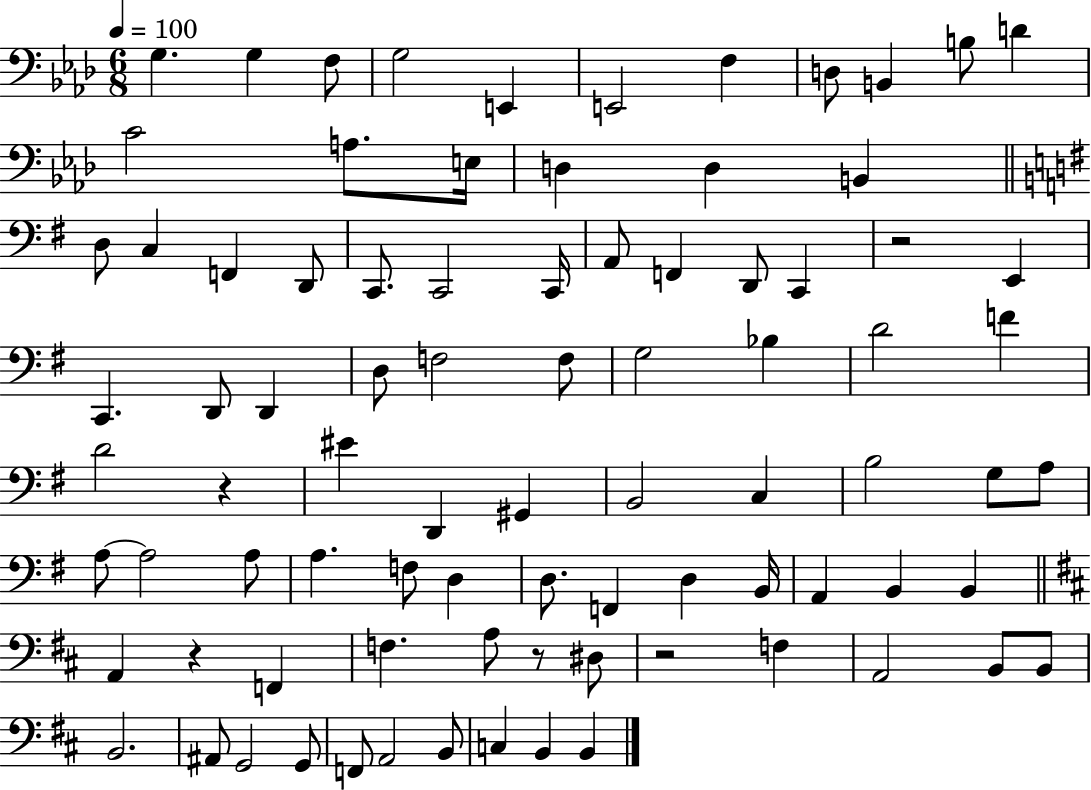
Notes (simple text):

G3/q. G3/q F3/e G3/h E2/q E2/h F3/q D3/e B2/q B3/e D4/q C4/h A3/e. E3/s D3/q D3/q B2/q D3/e C3/q F2/q D2/e C2/e. C2/h C2/s A2/e F2/q D2/e C2/q R/h E2/q C2/q. D2/e D2/q D3/e F3/h F3/e G3/h Bb3/q D4/h F4/q D4/h R/q E#4/q D2/q G#2/q B2/h C3/q B3/h G3/e A3/e A3/e A3/h A3/e A3/q. F3/e D3/q D3/e. F2/q D3/q B2/s A2/q B2/q B2/q A2/q R/q F2/q F3/q. A3/e R/e D#3/e R/h F3/q A2/h B2/e B2/e B2/h. A#2/e G2/h G2/e F2/e A2/h B2/e C3/q B2/q B2/q